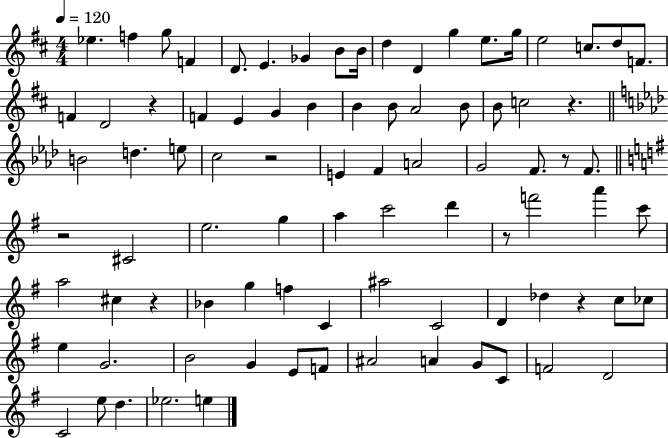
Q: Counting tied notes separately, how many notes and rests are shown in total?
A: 86